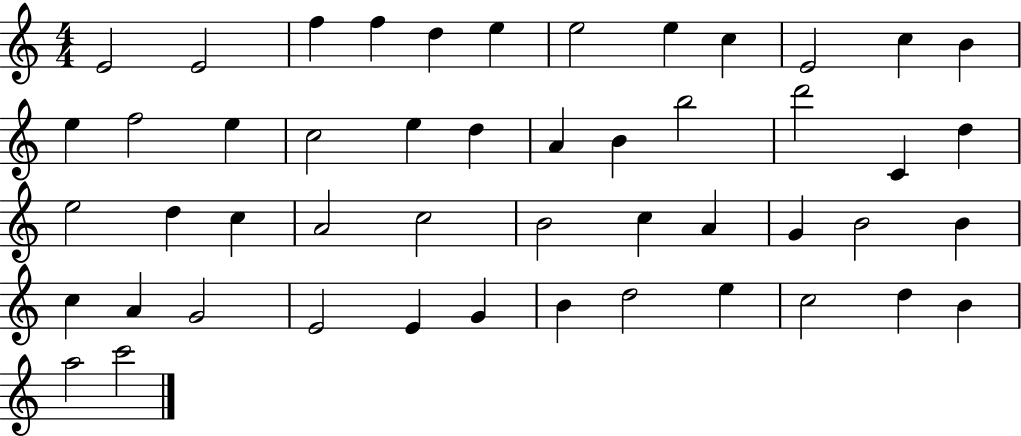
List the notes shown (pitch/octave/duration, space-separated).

E4/h E4/h F5/q F5/q D5/q E5/q E5/h E5/q C5/q E4/h C5/q B4/q E5/q F5/h E5/q C5/h E5/q D5/q A4/q B4/q B5/h D6/h C4/q D5/q E5/h D5/q C5/q A4/h C5/h B4/h C5/q A4/q G4/q B4/h B4/q C5/q A4/q G4/h E4/h E4/q G4/q B4/q D5/h E5/q C5/h D5/q B4/q A5/h C6/h